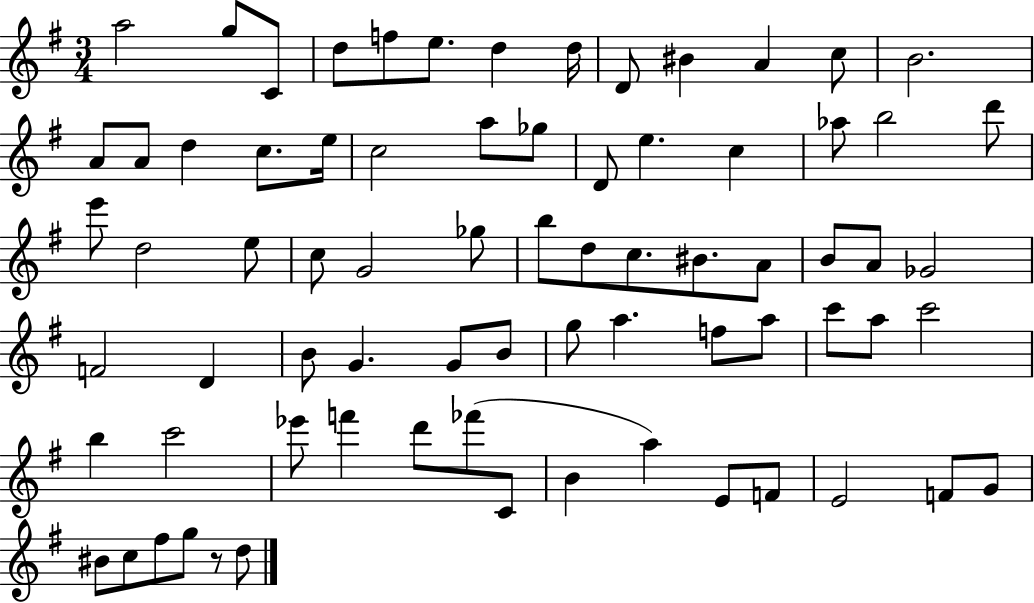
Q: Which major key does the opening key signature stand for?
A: G major